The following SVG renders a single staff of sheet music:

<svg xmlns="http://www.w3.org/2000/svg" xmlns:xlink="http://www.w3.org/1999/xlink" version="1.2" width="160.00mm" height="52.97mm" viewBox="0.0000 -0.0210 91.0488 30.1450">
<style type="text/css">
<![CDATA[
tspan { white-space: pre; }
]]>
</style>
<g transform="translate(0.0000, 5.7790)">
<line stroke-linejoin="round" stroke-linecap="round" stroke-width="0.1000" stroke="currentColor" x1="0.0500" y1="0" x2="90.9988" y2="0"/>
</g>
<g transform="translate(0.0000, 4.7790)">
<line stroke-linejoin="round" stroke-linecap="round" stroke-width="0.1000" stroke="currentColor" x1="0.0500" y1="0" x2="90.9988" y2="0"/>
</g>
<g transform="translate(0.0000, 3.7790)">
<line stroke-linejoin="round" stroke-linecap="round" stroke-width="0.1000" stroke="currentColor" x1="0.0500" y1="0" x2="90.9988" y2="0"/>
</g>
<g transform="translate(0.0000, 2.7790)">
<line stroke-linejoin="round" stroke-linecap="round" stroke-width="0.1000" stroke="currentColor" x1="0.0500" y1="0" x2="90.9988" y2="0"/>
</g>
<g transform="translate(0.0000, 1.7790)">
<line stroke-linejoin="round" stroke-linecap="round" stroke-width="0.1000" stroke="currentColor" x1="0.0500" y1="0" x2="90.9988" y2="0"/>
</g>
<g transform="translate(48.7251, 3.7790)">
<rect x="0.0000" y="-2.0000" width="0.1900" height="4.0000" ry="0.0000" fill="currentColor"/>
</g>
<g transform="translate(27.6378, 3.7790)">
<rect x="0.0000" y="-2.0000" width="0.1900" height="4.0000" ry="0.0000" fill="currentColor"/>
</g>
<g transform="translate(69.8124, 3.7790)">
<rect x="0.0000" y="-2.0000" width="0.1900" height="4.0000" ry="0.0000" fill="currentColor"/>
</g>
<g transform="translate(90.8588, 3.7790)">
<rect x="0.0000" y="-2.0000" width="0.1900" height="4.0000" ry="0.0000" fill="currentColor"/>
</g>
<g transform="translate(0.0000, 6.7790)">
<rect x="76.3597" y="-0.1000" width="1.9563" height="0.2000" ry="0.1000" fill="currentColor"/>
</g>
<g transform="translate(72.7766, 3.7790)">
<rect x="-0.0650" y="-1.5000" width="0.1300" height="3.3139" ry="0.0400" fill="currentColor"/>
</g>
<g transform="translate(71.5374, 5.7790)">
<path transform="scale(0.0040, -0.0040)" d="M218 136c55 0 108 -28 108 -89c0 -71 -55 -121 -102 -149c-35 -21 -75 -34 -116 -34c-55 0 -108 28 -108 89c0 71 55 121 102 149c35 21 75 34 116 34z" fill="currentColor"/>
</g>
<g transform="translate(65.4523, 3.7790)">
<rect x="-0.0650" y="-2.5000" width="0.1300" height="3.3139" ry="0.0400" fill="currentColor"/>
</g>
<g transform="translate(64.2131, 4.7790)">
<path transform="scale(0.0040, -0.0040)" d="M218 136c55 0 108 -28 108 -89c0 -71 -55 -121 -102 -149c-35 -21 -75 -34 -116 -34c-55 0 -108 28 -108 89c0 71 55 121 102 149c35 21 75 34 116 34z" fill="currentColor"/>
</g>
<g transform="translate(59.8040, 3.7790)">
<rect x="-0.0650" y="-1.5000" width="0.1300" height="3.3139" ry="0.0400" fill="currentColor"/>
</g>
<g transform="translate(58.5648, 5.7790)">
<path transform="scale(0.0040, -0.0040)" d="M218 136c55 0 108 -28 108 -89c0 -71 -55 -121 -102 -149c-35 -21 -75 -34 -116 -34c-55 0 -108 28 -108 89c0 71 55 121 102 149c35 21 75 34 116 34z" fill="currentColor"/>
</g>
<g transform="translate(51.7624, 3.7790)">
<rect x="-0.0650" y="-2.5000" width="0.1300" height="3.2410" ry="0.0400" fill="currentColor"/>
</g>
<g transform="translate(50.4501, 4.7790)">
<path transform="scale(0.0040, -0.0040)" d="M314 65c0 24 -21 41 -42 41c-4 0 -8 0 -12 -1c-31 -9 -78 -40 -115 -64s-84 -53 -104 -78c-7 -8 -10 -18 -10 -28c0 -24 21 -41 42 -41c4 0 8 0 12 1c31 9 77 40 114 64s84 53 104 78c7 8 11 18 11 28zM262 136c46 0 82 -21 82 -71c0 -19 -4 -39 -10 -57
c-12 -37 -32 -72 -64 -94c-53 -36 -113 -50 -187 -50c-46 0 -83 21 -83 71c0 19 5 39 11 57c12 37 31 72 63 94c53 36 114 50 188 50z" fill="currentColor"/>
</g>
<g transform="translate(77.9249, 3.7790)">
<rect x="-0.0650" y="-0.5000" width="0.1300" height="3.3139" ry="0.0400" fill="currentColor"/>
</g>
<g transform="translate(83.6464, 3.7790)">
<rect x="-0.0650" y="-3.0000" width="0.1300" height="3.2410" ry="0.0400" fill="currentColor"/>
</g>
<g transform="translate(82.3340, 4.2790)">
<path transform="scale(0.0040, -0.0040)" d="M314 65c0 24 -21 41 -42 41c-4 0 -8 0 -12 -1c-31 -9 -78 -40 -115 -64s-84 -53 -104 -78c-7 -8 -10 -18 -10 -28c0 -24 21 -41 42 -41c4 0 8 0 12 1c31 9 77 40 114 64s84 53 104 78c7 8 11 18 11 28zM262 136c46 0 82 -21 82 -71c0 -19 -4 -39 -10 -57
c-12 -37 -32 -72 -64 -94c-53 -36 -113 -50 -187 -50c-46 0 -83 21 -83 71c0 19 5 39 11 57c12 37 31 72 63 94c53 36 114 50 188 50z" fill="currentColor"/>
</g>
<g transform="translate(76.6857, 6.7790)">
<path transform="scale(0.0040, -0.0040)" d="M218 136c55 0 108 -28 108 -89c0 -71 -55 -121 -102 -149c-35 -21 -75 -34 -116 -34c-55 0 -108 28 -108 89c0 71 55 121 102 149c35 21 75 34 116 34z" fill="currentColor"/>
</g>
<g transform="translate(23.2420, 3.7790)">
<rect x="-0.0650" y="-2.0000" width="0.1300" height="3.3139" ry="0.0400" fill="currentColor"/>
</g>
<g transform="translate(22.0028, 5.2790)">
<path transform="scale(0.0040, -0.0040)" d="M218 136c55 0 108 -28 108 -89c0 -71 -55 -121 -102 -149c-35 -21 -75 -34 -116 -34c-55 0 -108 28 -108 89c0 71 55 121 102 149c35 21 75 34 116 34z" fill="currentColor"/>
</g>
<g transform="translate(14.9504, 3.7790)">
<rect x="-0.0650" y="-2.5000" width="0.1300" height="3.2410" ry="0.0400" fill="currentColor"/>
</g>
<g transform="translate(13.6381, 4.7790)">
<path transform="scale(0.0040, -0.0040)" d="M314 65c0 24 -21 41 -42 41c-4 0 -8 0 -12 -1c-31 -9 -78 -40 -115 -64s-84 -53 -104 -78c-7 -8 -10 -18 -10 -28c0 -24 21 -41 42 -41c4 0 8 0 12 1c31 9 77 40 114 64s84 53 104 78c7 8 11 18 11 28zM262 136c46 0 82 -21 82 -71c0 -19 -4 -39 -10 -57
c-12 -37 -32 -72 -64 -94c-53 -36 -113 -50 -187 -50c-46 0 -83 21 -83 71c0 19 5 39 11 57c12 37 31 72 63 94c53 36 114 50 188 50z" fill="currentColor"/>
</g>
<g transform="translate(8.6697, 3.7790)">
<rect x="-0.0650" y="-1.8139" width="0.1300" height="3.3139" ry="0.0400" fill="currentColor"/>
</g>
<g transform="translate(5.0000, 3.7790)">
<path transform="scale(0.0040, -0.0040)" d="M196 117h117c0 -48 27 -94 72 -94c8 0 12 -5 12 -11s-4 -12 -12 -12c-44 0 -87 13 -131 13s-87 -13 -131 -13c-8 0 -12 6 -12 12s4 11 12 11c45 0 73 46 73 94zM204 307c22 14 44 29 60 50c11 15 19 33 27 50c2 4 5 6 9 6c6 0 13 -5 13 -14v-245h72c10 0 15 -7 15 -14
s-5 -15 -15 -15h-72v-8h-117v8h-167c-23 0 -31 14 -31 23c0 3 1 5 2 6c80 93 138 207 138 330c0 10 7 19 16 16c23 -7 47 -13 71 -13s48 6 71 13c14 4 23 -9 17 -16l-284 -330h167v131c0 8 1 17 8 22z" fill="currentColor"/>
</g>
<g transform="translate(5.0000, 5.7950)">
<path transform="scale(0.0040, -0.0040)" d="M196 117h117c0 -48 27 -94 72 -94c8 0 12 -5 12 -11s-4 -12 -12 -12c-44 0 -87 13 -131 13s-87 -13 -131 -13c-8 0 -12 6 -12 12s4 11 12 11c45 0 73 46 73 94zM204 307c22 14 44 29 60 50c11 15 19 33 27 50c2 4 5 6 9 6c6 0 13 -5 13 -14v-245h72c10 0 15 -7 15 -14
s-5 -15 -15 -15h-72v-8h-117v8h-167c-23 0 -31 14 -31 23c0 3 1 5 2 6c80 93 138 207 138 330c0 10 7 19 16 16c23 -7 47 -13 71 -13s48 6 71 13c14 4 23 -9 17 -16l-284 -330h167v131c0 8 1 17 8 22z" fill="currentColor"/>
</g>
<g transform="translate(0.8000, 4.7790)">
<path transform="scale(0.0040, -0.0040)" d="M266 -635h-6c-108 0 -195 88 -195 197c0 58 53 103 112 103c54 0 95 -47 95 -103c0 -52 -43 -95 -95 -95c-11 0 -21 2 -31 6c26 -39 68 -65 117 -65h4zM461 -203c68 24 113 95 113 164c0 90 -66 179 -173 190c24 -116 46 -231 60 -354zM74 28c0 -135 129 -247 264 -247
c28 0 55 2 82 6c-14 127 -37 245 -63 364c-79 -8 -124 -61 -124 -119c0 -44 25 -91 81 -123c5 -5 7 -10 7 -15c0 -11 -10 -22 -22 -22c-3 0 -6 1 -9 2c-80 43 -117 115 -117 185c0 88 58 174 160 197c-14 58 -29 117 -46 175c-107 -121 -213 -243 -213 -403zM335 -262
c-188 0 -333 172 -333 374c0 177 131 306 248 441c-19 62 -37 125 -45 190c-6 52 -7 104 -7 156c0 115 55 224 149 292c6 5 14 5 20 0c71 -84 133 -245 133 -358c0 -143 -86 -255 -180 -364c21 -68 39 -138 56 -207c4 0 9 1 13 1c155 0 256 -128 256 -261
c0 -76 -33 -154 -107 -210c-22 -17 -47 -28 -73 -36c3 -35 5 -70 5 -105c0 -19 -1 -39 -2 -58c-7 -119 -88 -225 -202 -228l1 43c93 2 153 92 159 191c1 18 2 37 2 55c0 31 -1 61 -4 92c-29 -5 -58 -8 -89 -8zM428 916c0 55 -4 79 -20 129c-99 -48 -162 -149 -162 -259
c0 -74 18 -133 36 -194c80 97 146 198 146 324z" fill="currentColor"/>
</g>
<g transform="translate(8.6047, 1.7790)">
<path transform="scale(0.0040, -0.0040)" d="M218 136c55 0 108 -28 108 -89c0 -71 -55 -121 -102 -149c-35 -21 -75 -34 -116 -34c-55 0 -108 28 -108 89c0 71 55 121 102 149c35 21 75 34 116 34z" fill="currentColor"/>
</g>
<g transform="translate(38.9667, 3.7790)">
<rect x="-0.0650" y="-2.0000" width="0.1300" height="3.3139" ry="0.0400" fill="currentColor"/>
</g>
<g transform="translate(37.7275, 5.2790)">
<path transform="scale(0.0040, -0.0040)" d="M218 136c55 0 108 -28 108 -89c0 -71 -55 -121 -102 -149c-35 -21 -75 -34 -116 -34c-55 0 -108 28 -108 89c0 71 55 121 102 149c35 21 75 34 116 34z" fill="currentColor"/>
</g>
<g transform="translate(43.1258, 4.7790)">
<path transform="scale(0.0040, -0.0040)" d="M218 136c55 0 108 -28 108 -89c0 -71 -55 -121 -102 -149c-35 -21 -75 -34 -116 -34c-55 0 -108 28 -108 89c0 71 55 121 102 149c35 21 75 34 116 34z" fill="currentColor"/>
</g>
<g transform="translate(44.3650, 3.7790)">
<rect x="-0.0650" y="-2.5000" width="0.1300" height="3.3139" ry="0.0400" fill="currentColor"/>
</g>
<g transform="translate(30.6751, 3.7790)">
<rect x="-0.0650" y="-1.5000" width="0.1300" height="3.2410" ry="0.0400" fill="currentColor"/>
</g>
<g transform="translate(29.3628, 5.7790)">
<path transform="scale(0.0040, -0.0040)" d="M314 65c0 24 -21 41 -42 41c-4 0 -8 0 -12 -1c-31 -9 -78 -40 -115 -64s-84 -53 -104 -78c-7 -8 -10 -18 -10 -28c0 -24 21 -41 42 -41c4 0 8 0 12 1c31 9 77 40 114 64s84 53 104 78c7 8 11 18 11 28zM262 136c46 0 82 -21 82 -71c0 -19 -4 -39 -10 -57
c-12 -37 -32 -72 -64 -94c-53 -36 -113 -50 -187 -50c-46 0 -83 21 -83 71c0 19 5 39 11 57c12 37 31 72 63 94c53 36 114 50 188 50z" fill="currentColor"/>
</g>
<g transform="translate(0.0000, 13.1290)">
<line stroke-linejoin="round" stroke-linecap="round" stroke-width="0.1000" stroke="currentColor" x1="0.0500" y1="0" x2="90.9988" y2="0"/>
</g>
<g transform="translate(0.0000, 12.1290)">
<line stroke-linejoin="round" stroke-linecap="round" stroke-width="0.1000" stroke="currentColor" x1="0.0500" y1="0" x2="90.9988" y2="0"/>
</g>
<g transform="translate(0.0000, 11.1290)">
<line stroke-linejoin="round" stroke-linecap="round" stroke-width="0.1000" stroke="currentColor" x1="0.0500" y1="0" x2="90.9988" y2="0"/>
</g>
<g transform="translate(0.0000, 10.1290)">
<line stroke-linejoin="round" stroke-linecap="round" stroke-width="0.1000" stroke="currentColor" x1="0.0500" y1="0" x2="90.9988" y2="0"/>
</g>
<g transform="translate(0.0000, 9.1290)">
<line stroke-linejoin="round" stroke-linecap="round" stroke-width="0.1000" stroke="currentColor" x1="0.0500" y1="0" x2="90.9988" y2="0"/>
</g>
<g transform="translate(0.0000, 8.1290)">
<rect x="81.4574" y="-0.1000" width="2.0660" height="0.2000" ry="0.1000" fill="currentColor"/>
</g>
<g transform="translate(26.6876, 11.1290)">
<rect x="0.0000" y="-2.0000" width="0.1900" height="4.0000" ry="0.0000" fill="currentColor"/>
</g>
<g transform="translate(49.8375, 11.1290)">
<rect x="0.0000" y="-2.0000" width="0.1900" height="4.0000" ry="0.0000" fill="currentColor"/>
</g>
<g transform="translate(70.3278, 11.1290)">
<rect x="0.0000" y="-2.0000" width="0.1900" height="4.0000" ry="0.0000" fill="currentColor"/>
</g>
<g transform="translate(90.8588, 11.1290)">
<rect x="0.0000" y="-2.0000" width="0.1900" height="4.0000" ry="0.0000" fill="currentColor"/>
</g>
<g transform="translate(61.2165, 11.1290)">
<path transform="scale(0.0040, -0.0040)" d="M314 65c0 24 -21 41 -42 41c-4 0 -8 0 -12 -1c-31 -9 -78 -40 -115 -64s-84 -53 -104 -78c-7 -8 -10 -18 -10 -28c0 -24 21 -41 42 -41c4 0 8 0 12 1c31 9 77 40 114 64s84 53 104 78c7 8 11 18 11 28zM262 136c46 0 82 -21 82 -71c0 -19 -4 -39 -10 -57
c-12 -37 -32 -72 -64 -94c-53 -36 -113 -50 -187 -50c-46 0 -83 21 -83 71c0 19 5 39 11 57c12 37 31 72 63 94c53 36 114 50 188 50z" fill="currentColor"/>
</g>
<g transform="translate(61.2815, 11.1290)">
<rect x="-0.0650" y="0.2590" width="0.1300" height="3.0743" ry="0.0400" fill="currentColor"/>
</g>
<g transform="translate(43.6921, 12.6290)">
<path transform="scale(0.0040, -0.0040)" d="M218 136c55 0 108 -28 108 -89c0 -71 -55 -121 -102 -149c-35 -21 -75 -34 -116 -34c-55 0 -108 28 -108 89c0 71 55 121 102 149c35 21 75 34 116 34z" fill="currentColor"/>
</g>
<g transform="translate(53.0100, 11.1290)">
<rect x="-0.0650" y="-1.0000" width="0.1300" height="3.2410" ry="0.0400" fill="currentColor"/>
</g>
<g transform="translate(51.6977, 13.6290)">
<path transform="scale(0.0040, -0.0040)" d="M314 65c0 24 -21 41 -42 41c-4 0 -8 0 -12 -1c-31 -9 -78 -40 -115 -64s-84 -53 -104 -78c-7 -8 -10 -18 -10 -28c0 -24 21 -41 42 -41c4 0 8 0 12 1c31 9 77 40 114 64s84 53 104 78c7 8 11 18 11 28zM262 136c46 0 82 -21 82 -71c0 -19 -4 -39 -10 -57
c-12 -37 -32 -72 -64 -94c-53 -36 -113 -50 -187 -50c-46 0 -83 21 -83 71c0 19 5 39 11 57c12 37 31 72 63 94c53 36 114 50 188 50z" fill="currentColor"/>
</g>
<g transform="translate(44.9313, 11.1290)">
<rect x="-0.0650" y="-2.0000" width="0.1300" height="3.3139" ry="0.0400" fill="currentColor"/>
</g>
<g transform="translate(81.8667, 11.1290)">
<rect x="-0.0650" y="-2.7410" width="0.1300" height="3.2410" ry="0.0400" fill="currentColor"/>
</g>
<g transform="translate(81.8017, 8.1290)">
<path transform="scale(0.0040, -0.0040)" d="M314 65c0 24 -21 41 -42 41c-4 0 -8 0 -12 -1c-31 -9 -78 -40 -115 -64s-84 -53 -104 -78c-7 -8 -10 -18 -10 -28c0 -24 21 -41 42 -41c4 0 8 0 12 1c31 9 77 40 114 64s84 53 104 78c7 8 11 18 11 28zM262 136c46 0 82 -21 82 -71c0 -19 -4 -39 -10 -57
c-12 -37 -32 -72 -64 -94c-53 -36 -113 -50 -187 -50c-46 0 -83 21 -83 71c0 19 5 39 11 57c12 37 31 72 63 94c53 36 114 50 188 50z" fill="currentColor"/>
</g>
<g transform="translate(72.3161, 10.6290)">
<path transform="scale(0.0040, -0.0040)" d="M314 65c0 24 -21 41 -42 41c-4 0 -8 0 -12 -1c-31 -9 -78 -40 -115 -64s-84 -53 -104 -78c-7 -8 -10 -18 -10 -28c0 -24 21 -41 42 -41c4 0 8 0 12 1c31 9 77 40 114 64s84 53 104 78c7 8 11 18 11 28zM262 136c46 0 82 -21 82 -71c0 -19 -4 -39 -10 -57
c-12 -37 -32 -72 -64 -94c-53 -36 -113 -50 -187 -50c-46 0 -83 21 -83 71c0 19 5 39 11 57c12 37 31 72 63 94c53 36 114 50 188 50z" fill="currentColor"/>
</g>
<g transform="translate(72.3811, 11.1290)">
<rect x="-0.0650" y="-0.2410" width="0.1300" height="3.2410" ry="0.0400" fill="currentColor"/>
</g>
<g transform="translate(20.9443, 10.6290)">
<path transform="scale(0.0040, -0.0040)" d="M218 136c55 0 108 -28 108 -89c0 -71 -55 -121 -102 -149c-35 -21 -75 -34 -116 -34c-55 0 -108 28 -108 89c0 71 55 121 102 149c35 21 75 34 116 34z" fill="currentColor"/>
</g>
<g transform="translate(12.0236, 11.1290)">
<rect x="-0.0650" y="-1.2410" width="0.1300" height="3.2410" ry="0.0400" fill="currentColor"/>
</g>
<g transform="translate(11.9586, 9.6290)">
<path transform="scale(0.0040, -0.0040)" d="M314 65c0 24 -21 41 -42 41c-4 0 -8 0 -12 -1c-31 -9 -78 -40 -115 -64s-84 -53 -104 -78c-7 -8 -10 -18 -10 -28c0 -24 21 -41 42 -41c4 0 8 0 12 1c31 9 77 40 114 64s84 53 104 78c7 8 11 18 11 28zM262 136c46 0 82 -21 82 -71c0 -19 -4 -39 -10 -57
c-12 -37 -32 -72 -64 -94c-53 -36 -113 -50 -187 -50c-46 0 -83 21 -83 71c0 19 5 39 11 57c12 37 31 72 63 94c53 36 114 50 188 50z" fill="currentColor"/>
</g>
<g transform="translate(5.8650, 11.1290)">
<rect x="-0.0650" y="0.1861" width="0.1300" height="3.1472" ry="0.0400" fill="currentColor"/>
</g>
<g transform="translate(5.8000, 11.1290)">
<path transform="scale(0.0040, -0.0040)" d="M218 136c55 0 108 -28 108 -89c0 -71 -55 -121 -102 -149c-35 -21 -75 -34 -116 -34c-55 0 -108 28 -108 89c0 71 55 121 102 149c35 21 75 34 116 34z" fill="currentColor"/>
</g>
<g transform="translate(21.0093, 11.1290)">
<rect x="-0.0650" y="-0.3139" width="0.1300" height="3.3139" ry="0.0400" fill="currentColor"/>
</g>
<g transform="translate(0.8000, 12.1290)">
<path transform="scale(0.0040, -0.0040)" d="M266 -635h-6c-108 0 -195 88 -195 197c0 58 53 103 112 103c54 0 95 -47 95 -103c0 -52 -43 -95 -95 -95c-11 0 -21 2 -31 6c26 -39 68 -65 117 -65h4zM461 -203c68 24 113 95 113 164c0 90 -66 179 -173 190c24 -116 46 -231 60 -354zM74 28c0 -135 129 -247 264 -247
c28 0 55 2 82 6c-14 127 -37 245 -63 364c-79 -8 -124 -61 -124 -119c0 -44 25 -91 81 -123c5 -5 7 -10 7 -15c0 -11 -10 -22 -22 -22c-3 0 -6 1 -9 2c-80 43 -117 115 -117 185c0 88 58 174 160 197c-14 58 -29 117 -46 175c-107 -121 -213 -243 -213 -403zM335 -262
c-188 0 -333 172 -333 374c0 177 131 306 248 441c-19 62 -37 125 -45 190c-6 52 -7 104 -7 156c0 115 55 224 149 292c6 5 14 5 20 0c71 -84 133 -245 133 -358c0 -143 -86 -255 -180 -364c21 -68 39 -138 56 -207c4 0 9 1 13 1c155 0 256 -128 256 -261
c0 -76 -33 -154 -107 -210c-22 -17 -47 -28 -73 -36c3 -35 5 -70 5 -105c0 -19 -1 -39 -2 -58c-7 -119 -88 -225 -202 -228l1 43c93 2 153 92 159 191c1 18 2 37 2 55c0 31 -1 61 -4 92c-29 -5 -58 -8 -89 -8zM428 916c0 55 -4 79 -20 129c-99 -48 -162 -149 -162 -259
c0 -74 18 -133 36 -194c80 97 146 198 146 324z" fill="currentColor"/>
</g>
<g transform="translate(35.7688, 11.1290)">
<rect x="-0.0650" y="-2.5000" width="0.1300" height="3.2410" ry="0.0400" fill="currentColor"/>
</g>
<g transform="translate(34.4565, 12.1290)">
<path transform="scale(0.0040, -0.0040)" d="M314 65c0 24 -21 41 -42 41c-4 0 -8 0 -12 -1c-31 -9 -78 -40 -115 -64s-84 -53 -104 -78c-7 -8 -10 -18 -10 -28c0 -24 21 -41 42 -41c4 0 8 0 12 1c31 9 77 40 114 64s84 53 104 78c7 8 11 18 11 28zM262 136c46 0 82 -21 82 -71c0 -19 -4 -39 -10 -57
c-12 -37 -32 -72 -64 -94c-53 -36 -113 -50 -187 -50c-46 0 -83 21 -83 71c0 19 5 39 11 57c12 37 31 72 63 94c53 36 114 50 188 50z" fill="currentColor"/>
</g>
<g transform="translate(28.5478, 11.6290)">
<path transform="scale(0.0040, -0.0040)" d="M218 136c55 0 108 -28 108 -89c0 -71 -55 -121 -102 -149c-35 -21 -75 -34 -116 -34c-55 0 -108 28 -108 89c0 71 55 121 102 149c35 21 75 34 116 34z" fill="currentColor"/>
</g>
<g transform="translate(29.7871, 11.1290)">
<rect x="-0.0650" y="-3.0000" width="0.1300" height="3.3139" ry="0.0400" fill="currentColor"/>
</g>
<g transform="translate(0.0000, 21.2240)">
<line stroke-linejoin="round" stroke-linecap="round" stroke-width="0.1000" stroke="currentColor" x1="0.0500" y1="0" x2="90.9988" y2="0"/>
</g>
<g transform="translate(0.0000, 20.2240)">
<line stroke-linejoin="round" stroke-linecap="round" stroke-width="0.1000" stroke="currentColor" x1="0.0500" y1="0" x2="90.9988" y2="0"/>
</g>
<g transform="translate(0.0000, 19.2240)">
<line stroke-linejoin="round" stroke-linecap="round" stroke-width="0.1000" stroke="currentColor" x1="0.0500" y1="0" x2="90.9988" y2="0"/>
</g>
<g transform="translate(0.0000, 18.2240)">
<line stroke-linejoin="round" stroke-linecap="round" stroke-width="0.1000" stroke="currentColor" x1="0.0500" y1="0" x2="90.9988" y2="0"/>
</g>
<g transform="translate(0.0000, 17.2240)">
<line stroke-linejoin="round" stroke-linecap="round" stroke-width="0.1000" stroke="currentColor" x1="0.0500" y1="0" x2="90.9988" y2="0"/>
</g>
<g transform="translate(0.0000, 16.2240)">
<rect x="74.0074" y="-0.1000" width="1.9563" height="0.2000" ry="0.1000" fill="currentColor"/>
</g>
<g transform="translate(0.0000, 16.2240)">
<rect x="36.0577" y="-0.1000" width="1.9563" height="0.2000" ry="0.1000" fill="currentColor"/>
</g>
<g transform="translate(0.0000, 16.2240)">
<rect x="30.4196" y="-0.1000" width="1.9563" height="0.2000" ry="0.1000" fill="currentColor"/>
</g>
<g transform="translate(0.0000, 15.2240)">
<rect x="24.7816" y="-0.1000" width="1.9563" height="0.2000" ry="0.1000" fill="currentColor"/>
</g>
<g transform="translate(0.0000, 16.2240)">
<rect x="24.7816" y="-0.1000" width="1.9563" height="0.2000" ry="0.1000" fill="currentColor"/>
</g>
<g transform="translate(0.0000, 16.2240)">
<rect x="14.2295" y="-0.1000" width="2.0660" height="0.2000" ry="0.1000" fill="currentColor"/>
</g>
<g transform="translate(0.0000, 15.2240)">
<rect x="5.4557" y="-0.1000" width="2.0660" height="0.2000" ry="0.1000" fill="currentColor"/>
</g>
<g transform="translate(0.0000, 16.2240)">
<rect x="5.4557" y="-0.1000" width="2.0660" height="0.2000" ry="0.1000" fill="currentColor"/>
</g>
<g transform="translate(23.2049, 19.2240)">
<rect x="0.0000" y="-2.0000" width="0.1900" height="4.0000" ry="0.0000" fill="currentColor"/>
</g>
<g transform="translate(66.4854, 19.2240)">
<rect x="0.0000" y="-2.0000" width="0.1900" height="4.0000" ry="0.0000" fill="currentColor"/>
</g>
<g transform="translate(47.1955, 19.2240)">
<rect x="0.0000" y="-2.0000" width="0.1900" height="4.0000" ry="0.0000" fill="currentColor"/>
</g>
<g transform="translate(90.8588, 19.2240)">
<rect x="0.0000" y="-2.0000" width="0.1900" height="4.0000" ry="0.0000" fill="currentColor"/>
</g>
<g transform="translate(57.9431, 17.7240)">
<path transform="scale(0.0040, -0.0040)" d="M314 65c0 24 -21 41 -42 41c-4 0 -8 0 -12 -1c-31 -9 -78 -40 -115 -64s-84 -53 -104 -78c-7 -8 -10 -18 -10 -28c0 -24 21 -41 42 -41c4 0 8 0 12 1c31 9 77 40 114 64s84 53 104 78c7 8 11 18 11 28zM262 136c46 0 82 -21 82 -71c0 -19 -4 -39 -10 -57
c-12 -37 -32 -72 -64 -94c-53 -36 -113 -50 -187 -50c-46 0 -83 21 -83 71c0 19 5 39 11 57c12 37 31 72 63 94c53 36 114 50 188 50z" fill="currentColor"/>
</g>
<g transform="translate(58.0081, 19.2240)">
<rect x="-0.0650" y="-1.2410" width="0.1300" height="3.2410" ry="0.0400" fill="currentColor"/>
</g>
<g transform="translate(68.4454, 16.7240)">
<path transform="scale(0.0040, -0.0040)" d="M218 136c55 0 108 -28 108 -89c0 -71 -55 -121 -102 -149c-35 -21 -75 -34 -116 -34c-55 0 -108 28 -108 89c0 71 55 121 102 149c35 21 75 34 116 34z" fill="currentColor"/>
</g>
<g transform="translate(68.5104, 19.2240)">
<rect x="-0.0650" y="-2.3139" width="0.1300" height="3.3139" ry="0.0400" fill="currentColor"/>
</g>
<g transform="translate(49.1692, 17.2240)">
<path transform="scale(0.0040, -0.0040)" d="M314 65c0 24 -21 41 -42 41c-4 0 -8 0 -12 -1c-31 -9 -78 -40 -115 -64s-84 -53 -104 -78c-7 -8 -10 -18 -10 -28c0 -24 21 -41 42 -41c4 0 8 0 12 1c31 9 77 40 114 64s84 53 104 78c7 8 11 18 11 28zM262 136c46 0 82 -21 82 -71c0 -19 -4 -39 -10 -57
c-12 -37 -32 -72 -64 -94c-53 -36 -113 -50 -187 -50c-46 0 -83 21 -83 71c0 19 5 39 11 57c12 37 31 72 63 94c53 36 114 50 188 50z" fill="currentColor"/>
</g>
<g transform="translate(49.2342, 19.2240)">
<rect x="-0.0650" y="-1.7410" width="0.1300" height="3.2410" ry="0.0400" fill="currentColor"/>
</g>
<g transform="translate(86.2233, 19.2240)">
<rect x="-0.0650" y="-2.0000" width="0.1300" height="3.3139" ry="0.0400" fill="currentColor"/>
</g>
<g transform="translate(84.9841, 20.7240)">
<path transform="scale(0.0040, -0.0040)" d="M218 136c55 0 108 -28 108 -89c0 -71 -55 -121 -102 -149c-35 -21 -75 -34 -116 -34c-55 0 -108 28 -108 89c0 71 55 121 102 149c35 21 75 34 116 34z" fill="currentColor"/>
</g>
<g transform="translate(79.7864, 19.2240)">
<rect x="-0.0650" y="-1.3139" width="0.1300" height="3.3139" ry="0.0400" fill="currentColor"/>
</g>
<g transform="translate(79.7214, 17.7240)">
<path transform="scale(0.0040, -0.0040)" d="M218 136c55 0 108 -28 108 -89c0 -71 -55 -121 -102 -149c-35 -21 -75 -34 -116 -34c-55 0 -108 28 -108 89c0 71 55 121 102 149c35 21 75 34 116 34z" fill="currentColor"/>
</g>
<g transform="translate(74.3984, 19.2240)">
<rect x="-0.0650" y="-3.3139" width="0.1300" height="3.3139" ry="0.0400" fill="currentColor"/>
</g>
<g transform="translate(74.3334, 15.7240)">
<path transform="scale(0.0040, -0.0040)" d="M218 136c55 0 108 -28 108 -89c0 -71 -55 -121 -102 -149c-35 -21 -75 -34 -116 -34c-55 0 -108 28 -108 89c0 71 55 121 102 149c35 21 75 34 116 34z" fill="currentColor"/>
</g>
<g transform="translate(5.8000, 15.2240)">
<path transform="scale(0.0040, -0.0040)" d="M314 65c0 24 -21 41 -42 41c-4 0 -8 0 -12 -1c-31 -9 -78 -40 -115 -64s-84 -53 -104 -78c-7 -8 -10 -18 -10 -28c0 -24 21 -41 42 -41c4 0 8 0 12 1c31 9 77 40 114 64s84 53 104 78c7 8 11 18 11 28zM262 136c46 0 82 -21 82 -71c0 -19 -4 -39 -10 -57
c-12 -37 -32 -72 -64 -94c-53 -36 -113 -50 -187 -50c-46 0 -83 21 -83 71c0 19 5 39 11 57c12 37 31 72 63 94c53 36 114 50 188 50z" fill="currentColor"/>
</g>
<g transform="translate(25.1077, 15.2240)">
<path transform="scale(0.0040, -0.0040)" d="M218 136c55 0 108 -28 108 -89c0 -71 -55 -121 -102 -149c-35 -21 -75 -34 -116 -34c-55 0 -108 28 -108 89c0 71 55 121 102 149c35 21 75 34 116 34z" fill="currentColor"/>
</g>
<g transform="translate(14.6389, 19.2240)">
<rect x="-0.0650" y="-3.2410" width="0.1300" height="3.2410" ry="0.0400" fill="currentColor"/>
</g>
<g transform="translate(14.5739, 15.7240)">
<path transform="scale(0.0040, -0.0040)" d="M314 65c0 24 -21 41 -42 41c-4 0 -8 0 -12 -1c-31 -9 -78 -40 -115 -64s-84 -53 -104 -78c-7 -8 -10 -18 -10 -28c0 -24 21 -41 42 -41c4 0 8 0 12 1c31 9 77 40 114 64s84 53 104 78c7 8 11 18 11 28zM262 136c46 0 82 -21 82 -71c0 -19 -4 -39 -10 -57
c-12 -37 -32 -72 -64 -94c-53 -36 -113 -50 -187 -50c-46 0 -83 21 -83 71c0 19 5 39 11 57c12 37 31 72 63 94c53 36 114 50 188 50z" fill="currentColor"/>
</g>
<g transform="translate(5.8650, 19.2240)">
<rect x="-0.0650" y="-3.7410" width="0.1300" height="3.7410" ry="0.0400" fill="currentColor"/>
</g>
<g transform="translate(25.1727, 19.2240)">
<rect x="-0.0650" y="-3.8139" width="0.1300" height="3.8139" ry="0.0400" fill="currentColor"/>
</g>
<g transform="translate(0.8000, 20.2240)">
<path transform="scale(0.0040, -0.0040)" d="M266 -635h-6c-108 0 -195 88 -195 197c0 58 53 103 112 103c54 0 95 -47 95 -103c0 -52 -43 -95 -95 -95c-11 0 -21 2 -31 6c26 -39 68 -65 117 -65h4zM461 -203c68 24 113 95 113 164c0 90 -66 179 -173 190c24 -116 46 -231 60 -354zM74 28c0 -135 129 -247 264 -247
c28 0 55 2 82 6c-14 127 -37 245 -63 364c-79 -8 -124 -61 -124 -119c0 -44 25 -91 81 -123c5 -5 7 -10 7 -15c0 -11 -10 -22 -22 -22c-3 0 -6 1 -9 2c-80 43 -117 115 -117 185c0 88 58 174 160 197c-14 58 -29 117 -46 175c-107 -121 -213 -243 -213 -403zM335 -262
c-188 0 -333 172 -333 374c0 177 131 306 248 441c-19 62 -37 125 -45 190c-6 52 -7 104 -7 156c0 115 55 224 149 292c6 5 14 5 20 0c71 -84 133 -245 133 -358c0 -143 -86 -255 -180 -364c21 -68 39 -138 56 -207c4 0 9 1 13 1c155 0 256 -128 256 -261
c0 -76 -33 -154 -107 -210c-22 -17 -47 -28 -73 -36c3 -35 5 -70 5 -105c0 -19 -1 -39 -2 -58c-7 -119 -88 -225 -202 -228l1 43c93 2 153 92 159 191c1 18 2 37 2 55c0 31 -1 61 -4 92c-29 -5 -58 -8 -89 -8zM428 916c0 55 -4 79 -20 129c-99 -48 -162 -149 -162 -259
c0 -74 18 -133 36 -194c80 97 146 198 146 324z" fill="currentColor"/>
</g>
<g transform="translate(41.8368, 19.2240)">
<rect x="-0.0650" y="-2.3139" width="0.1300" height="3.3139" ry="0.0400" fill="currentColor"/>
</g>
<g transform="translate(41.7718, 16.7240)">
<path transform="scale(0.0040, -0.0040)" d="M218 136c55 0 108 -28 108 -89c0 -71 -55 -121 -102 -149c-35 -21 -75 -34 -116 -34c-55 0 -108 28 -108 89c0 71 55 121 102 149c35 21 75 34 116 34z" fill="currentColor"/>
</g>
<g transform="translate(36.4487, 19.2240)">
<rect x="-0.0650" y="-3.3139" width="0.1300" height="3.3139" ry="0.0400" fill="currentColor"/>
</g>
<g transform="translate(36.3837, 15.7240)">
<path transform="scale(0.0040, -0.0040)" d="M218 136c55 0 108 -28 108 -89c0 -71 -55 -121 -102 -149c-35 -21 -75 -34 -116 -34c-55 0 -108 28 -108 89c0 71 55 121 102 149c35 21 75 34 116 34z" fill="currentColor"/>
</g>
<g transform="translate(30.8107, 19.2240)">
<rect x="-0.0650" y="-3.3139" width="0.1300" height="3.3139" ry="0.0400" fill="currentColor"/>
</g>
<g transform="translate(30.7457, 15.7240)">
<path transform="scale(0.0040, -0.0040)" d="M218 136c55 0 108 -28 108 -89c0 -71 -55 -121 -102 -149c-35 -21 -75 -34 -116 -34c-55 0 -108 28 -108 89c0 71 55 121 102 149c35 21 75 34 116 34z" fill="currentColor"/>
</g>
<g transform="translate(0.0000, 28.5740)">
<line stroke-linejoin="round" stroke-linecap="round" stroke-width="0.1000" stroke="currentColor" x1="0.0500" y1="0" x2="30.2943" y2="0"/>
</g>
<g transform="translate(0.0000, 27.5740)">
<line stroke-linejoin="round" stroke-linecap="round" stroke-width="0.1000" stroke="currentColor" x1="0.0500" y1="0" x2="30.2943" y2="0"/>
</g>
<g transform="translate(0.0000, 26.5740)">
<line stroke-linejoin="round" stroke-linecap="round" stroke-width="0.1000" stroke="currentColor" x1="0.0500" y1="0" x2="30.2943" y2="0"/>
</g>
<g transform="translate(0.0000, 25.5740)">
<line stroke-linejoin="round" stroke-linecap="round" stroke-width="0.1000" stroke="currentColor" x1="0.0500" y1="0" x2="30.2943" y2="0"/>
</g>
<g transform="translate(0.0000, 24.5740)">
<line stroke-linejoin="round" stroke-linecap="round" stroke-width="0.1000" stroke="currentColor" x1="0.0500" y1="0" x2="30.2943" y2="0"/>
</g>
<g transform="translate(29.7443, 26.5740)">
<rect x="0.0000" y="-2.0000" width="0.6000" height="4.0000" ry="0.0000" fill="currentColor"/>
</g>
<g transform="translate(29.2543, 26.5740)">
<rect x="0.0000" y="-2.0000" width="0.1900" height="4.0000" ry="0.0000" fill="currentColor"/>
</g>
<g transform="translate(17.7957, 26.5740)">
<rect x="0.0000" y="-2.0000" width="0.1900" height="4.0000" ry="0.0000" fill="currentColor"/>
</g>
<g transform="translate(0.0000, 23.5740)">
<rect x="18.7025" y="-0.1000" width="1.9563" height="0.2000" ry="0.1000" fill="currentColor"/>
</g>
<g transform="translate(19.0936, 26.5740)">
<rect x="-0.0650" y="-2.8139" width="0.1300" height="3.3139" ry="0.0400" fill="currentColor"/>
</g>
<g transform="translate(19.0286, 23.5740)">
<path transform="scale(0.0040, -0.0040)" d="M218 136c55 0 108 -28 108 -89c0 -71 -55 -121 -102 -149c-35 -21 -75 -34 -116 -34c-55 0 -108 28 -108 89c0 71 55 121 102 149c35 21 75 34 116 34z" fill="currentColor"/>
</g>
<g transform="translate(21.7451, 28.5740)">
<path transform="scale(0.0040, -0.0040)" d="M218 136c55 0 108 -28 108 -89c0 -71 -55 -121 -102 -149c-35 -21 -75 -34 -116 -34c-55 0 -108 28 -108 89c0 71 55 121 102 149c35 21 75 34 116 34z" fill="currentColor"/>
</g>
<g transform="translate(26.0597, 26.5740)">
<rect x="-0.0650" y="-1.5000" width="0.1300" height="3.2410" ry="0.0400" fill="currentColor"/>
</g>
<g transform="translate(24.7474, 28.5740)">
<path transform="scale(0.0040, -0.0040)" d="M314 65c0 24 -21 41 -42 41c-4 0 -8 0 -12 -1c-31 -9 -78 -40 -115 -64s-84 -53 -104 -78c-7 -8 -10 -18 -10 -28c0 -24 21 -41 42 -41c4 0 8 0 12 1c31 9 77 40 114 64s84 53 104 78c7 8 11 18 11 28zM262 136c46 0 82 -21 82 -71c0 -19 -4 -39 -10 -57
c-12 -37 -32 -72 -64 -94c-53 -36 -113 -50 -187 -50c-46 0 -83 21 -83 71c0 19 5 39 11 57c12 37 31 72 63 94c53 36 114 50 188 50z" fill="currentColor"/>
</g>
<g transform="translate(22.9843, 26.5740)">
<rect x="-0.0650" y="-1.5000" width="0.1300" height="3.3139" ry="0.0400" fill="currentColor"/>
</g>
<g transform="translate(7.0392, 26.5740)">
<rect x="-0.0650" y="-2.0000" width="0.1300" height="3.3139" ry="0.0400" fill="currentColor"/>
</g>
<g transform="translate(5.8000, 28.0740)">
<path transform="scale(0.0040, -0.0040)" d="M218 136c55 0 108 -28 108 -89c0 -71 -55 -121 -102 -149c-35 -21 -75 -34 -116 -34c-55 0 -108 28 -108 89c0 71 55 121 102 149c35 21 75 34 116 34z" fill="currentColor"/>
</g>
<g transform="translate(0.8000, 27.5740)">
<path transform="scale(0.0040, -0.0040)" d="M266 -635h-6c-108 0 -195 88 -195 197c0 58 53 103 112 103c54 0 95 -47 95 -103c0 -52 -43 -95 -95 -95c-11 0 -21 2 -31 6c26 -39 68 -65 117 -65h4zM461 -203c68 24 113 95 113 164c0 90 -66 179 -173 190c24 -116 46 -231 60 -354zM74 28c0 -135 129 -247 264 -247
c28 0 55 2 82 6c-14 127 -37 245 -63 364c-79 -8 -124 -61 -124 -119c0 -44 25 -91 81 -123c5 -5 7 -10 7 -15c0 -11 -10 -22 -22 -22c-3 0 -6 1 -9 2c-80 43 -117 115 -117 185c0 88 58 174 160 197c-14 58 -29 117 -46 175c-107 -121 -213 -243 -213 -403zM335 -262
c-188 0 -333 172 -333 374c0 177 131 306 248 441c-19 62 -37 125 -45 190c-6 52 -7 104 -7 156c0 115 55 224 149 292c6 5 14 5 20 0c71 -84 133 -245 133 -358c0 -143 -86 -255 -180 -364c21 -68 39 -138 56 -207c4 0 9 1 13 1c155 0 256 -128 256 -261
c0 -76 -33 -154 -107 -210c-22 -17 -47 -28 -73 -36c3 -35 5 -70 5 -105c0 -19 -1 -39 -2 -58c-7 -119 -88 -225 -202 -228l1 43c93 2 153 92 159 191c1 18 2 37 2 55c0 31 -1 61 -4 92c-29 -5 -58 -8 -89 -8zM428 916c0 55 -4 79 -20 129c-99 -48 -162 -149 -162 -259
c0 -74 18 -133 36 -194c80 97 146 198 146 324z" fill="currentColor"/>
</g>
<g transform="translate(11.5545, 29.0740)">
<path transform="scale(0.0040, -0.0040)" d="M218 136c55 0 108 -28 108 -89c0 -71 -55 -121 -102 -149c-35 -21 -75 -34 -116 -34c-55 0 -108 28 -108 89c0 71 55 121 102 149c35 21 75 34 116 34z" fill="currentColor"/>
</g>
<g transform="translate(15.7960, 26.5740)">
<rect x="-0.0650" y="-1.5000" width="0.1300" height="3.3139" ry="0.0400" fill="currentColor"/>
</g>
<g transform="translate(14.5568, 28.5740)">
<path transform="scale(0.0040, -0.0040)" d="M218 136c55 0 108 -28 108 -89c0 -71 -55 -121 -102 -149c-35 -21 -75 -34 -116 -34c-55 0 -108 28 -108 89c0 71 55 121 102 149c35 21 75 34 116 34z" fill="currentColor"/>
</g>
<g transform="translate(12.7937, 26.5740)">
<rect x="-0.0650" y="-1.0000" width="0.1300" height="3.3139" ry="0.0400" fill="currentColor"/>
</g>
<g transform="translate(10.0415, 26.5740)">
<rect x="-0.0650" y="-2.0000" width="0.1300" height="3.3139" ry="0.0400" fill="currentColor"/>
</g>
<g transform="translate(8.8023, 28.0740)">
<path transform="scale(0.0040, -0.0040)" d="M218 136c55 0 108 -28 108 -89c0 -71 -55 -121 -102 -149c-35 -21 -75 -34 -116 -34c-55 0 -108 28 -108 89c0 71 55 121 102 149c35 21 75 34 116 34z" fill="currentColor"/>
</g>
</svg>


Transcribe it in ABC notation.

X:1
T:
M:4/4
L:1/8
K:C
f2 G4 F2 | E4 F2 G2 | G4 E2 G2 | E2 C2 A4 |
B2 e4 c2 | A2 G4 F2 | D4 B4 | c4 a4 |
c'4 b4 | c'2 b2 b2 g2 | f4 e4 | g2 b2 e2 F2 |
F2 F2 D2 E2 | a2 E2 E4 |]